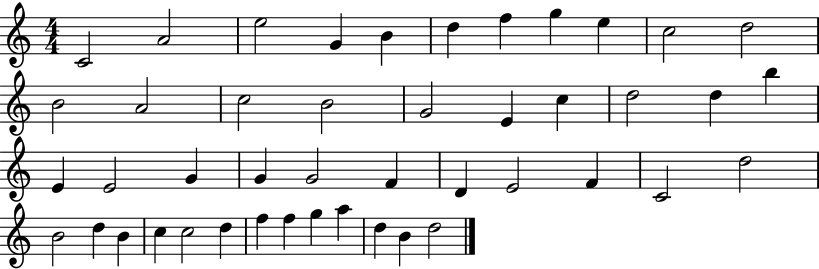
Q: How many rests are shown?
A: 0